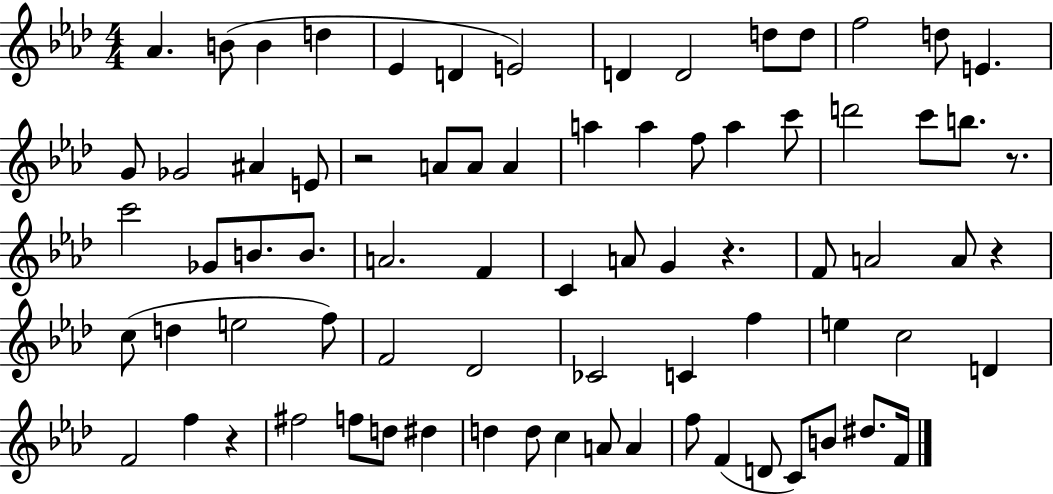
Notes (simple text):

Ab4/q. B4/e B4/q D5/q Eb4/q D4/q E4/h D4/q D4/h D5/e D5/e F5/h D5/e E4/q. G4/e Gb4/h A#4/q E4/e R/h A4/e A4/e A4/q A5/q A5/q F5/e A5/q C6/e D6/h C6/e B5/e. R/e. C6/h Gb4/e B4/e. B4/e. A4/h. F4/q C4/q A4/e G4/q R/q. F4/e A4/h A4/e R/q C5/e D5/q E5/h F5/e F4/h Db4/h Cb4/h C4/q F5/q E5/q C5/h D4/q F4/h F5/q R/q F#5/h F5/e D5/e D#5/q D5/q D5/e C5/q A4/e A4/q F5/e F4/q D4/e C4/e B4/e D#5/e. F4/s